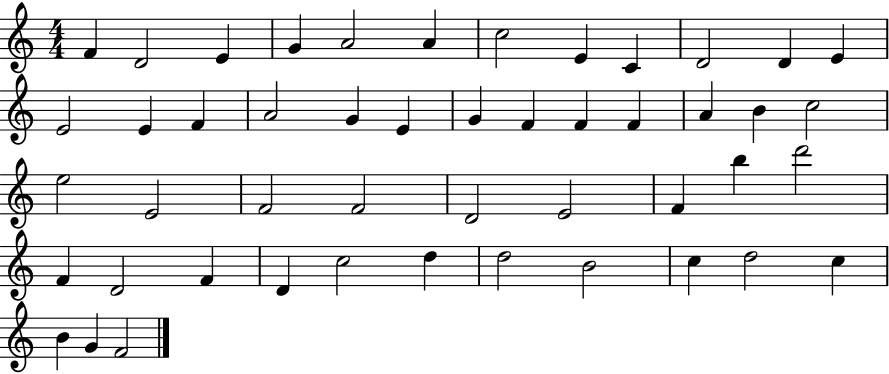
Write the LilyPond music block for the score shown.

{
  \clef treble
  \numericTimeSignature
  \time 4/4
  \key c \major
  f'4 d'2 e'4 | g'4 a'2 a'4 | c''2 e'4 c'4 | d'2 d'4 e'4 | \break e'2 e'4 f'4 | a'2 g'4 e'4 | g'4 f'4 f'4 f'4 | a'4 b'4 c''2 | \break e''2 e'2 | f'2 f'2 | d'2 e'2 | f'4 b''4 d'''2 | \break f'4 d'2 f'4 | d'4 c''2 d''4 | d''2 b'2 | c''4 d''2 c''4 | \break b'4 g'4 f'2 | \bar "|."
}